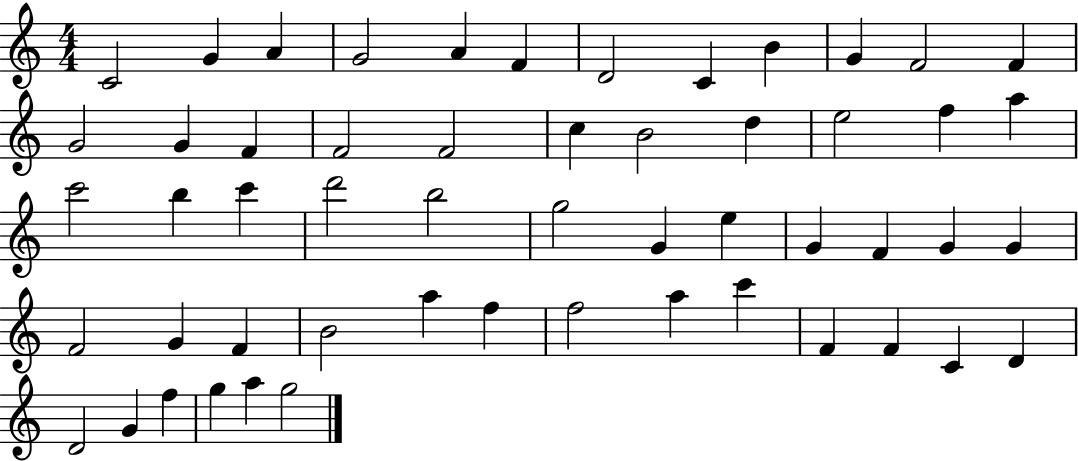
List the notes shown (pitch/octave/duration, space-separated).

C4/h G4/q A4/q G4/h A4/q F4/q D4/h C4/q B4/q G4/q F4/h F4/q G4/h G4/q F4/q F4/h F4/h C5/q B4/h D5/q E5/h F5/q A5/q C6/h B5/q C6/q D6/h B5/h G5/h G4/q E5/q G4/q F4/q G4/q G4/q F4/h G4/q F4/q B4/h A5/q F5/q F5/h A5/q C6/q F4/q F4/q C4/q D4/q D4/h G4/q F5/q G5/q A5/q G5/h